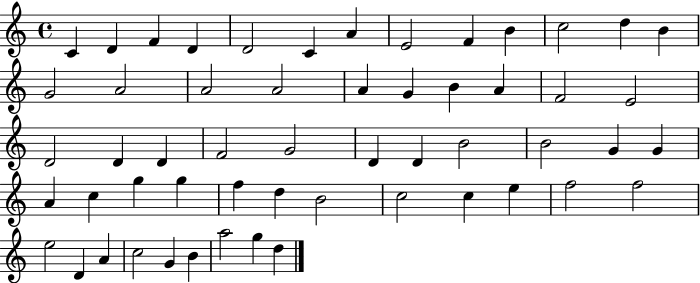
C4/q D4/q F4/q D4/q D4/h C4/q A4/q E4/h F4/q B4/q C5/h D5/q B4/q G4/h A4/h A4/h A4/h A4/q G4/q B4/q A4/q F4/h E4/h D4/h D4/q D4/q F4/h G4/h D4/q D4/q B4/h B4/h G4/q G4/q A4/q C5/q G5/q G5/q F5/q D5/q B4/h C5/h C5/q E5/q F5/h F5/h E5/h D4/q A4/q C5/h G4/q B4/q A5/h G5/q D5/q